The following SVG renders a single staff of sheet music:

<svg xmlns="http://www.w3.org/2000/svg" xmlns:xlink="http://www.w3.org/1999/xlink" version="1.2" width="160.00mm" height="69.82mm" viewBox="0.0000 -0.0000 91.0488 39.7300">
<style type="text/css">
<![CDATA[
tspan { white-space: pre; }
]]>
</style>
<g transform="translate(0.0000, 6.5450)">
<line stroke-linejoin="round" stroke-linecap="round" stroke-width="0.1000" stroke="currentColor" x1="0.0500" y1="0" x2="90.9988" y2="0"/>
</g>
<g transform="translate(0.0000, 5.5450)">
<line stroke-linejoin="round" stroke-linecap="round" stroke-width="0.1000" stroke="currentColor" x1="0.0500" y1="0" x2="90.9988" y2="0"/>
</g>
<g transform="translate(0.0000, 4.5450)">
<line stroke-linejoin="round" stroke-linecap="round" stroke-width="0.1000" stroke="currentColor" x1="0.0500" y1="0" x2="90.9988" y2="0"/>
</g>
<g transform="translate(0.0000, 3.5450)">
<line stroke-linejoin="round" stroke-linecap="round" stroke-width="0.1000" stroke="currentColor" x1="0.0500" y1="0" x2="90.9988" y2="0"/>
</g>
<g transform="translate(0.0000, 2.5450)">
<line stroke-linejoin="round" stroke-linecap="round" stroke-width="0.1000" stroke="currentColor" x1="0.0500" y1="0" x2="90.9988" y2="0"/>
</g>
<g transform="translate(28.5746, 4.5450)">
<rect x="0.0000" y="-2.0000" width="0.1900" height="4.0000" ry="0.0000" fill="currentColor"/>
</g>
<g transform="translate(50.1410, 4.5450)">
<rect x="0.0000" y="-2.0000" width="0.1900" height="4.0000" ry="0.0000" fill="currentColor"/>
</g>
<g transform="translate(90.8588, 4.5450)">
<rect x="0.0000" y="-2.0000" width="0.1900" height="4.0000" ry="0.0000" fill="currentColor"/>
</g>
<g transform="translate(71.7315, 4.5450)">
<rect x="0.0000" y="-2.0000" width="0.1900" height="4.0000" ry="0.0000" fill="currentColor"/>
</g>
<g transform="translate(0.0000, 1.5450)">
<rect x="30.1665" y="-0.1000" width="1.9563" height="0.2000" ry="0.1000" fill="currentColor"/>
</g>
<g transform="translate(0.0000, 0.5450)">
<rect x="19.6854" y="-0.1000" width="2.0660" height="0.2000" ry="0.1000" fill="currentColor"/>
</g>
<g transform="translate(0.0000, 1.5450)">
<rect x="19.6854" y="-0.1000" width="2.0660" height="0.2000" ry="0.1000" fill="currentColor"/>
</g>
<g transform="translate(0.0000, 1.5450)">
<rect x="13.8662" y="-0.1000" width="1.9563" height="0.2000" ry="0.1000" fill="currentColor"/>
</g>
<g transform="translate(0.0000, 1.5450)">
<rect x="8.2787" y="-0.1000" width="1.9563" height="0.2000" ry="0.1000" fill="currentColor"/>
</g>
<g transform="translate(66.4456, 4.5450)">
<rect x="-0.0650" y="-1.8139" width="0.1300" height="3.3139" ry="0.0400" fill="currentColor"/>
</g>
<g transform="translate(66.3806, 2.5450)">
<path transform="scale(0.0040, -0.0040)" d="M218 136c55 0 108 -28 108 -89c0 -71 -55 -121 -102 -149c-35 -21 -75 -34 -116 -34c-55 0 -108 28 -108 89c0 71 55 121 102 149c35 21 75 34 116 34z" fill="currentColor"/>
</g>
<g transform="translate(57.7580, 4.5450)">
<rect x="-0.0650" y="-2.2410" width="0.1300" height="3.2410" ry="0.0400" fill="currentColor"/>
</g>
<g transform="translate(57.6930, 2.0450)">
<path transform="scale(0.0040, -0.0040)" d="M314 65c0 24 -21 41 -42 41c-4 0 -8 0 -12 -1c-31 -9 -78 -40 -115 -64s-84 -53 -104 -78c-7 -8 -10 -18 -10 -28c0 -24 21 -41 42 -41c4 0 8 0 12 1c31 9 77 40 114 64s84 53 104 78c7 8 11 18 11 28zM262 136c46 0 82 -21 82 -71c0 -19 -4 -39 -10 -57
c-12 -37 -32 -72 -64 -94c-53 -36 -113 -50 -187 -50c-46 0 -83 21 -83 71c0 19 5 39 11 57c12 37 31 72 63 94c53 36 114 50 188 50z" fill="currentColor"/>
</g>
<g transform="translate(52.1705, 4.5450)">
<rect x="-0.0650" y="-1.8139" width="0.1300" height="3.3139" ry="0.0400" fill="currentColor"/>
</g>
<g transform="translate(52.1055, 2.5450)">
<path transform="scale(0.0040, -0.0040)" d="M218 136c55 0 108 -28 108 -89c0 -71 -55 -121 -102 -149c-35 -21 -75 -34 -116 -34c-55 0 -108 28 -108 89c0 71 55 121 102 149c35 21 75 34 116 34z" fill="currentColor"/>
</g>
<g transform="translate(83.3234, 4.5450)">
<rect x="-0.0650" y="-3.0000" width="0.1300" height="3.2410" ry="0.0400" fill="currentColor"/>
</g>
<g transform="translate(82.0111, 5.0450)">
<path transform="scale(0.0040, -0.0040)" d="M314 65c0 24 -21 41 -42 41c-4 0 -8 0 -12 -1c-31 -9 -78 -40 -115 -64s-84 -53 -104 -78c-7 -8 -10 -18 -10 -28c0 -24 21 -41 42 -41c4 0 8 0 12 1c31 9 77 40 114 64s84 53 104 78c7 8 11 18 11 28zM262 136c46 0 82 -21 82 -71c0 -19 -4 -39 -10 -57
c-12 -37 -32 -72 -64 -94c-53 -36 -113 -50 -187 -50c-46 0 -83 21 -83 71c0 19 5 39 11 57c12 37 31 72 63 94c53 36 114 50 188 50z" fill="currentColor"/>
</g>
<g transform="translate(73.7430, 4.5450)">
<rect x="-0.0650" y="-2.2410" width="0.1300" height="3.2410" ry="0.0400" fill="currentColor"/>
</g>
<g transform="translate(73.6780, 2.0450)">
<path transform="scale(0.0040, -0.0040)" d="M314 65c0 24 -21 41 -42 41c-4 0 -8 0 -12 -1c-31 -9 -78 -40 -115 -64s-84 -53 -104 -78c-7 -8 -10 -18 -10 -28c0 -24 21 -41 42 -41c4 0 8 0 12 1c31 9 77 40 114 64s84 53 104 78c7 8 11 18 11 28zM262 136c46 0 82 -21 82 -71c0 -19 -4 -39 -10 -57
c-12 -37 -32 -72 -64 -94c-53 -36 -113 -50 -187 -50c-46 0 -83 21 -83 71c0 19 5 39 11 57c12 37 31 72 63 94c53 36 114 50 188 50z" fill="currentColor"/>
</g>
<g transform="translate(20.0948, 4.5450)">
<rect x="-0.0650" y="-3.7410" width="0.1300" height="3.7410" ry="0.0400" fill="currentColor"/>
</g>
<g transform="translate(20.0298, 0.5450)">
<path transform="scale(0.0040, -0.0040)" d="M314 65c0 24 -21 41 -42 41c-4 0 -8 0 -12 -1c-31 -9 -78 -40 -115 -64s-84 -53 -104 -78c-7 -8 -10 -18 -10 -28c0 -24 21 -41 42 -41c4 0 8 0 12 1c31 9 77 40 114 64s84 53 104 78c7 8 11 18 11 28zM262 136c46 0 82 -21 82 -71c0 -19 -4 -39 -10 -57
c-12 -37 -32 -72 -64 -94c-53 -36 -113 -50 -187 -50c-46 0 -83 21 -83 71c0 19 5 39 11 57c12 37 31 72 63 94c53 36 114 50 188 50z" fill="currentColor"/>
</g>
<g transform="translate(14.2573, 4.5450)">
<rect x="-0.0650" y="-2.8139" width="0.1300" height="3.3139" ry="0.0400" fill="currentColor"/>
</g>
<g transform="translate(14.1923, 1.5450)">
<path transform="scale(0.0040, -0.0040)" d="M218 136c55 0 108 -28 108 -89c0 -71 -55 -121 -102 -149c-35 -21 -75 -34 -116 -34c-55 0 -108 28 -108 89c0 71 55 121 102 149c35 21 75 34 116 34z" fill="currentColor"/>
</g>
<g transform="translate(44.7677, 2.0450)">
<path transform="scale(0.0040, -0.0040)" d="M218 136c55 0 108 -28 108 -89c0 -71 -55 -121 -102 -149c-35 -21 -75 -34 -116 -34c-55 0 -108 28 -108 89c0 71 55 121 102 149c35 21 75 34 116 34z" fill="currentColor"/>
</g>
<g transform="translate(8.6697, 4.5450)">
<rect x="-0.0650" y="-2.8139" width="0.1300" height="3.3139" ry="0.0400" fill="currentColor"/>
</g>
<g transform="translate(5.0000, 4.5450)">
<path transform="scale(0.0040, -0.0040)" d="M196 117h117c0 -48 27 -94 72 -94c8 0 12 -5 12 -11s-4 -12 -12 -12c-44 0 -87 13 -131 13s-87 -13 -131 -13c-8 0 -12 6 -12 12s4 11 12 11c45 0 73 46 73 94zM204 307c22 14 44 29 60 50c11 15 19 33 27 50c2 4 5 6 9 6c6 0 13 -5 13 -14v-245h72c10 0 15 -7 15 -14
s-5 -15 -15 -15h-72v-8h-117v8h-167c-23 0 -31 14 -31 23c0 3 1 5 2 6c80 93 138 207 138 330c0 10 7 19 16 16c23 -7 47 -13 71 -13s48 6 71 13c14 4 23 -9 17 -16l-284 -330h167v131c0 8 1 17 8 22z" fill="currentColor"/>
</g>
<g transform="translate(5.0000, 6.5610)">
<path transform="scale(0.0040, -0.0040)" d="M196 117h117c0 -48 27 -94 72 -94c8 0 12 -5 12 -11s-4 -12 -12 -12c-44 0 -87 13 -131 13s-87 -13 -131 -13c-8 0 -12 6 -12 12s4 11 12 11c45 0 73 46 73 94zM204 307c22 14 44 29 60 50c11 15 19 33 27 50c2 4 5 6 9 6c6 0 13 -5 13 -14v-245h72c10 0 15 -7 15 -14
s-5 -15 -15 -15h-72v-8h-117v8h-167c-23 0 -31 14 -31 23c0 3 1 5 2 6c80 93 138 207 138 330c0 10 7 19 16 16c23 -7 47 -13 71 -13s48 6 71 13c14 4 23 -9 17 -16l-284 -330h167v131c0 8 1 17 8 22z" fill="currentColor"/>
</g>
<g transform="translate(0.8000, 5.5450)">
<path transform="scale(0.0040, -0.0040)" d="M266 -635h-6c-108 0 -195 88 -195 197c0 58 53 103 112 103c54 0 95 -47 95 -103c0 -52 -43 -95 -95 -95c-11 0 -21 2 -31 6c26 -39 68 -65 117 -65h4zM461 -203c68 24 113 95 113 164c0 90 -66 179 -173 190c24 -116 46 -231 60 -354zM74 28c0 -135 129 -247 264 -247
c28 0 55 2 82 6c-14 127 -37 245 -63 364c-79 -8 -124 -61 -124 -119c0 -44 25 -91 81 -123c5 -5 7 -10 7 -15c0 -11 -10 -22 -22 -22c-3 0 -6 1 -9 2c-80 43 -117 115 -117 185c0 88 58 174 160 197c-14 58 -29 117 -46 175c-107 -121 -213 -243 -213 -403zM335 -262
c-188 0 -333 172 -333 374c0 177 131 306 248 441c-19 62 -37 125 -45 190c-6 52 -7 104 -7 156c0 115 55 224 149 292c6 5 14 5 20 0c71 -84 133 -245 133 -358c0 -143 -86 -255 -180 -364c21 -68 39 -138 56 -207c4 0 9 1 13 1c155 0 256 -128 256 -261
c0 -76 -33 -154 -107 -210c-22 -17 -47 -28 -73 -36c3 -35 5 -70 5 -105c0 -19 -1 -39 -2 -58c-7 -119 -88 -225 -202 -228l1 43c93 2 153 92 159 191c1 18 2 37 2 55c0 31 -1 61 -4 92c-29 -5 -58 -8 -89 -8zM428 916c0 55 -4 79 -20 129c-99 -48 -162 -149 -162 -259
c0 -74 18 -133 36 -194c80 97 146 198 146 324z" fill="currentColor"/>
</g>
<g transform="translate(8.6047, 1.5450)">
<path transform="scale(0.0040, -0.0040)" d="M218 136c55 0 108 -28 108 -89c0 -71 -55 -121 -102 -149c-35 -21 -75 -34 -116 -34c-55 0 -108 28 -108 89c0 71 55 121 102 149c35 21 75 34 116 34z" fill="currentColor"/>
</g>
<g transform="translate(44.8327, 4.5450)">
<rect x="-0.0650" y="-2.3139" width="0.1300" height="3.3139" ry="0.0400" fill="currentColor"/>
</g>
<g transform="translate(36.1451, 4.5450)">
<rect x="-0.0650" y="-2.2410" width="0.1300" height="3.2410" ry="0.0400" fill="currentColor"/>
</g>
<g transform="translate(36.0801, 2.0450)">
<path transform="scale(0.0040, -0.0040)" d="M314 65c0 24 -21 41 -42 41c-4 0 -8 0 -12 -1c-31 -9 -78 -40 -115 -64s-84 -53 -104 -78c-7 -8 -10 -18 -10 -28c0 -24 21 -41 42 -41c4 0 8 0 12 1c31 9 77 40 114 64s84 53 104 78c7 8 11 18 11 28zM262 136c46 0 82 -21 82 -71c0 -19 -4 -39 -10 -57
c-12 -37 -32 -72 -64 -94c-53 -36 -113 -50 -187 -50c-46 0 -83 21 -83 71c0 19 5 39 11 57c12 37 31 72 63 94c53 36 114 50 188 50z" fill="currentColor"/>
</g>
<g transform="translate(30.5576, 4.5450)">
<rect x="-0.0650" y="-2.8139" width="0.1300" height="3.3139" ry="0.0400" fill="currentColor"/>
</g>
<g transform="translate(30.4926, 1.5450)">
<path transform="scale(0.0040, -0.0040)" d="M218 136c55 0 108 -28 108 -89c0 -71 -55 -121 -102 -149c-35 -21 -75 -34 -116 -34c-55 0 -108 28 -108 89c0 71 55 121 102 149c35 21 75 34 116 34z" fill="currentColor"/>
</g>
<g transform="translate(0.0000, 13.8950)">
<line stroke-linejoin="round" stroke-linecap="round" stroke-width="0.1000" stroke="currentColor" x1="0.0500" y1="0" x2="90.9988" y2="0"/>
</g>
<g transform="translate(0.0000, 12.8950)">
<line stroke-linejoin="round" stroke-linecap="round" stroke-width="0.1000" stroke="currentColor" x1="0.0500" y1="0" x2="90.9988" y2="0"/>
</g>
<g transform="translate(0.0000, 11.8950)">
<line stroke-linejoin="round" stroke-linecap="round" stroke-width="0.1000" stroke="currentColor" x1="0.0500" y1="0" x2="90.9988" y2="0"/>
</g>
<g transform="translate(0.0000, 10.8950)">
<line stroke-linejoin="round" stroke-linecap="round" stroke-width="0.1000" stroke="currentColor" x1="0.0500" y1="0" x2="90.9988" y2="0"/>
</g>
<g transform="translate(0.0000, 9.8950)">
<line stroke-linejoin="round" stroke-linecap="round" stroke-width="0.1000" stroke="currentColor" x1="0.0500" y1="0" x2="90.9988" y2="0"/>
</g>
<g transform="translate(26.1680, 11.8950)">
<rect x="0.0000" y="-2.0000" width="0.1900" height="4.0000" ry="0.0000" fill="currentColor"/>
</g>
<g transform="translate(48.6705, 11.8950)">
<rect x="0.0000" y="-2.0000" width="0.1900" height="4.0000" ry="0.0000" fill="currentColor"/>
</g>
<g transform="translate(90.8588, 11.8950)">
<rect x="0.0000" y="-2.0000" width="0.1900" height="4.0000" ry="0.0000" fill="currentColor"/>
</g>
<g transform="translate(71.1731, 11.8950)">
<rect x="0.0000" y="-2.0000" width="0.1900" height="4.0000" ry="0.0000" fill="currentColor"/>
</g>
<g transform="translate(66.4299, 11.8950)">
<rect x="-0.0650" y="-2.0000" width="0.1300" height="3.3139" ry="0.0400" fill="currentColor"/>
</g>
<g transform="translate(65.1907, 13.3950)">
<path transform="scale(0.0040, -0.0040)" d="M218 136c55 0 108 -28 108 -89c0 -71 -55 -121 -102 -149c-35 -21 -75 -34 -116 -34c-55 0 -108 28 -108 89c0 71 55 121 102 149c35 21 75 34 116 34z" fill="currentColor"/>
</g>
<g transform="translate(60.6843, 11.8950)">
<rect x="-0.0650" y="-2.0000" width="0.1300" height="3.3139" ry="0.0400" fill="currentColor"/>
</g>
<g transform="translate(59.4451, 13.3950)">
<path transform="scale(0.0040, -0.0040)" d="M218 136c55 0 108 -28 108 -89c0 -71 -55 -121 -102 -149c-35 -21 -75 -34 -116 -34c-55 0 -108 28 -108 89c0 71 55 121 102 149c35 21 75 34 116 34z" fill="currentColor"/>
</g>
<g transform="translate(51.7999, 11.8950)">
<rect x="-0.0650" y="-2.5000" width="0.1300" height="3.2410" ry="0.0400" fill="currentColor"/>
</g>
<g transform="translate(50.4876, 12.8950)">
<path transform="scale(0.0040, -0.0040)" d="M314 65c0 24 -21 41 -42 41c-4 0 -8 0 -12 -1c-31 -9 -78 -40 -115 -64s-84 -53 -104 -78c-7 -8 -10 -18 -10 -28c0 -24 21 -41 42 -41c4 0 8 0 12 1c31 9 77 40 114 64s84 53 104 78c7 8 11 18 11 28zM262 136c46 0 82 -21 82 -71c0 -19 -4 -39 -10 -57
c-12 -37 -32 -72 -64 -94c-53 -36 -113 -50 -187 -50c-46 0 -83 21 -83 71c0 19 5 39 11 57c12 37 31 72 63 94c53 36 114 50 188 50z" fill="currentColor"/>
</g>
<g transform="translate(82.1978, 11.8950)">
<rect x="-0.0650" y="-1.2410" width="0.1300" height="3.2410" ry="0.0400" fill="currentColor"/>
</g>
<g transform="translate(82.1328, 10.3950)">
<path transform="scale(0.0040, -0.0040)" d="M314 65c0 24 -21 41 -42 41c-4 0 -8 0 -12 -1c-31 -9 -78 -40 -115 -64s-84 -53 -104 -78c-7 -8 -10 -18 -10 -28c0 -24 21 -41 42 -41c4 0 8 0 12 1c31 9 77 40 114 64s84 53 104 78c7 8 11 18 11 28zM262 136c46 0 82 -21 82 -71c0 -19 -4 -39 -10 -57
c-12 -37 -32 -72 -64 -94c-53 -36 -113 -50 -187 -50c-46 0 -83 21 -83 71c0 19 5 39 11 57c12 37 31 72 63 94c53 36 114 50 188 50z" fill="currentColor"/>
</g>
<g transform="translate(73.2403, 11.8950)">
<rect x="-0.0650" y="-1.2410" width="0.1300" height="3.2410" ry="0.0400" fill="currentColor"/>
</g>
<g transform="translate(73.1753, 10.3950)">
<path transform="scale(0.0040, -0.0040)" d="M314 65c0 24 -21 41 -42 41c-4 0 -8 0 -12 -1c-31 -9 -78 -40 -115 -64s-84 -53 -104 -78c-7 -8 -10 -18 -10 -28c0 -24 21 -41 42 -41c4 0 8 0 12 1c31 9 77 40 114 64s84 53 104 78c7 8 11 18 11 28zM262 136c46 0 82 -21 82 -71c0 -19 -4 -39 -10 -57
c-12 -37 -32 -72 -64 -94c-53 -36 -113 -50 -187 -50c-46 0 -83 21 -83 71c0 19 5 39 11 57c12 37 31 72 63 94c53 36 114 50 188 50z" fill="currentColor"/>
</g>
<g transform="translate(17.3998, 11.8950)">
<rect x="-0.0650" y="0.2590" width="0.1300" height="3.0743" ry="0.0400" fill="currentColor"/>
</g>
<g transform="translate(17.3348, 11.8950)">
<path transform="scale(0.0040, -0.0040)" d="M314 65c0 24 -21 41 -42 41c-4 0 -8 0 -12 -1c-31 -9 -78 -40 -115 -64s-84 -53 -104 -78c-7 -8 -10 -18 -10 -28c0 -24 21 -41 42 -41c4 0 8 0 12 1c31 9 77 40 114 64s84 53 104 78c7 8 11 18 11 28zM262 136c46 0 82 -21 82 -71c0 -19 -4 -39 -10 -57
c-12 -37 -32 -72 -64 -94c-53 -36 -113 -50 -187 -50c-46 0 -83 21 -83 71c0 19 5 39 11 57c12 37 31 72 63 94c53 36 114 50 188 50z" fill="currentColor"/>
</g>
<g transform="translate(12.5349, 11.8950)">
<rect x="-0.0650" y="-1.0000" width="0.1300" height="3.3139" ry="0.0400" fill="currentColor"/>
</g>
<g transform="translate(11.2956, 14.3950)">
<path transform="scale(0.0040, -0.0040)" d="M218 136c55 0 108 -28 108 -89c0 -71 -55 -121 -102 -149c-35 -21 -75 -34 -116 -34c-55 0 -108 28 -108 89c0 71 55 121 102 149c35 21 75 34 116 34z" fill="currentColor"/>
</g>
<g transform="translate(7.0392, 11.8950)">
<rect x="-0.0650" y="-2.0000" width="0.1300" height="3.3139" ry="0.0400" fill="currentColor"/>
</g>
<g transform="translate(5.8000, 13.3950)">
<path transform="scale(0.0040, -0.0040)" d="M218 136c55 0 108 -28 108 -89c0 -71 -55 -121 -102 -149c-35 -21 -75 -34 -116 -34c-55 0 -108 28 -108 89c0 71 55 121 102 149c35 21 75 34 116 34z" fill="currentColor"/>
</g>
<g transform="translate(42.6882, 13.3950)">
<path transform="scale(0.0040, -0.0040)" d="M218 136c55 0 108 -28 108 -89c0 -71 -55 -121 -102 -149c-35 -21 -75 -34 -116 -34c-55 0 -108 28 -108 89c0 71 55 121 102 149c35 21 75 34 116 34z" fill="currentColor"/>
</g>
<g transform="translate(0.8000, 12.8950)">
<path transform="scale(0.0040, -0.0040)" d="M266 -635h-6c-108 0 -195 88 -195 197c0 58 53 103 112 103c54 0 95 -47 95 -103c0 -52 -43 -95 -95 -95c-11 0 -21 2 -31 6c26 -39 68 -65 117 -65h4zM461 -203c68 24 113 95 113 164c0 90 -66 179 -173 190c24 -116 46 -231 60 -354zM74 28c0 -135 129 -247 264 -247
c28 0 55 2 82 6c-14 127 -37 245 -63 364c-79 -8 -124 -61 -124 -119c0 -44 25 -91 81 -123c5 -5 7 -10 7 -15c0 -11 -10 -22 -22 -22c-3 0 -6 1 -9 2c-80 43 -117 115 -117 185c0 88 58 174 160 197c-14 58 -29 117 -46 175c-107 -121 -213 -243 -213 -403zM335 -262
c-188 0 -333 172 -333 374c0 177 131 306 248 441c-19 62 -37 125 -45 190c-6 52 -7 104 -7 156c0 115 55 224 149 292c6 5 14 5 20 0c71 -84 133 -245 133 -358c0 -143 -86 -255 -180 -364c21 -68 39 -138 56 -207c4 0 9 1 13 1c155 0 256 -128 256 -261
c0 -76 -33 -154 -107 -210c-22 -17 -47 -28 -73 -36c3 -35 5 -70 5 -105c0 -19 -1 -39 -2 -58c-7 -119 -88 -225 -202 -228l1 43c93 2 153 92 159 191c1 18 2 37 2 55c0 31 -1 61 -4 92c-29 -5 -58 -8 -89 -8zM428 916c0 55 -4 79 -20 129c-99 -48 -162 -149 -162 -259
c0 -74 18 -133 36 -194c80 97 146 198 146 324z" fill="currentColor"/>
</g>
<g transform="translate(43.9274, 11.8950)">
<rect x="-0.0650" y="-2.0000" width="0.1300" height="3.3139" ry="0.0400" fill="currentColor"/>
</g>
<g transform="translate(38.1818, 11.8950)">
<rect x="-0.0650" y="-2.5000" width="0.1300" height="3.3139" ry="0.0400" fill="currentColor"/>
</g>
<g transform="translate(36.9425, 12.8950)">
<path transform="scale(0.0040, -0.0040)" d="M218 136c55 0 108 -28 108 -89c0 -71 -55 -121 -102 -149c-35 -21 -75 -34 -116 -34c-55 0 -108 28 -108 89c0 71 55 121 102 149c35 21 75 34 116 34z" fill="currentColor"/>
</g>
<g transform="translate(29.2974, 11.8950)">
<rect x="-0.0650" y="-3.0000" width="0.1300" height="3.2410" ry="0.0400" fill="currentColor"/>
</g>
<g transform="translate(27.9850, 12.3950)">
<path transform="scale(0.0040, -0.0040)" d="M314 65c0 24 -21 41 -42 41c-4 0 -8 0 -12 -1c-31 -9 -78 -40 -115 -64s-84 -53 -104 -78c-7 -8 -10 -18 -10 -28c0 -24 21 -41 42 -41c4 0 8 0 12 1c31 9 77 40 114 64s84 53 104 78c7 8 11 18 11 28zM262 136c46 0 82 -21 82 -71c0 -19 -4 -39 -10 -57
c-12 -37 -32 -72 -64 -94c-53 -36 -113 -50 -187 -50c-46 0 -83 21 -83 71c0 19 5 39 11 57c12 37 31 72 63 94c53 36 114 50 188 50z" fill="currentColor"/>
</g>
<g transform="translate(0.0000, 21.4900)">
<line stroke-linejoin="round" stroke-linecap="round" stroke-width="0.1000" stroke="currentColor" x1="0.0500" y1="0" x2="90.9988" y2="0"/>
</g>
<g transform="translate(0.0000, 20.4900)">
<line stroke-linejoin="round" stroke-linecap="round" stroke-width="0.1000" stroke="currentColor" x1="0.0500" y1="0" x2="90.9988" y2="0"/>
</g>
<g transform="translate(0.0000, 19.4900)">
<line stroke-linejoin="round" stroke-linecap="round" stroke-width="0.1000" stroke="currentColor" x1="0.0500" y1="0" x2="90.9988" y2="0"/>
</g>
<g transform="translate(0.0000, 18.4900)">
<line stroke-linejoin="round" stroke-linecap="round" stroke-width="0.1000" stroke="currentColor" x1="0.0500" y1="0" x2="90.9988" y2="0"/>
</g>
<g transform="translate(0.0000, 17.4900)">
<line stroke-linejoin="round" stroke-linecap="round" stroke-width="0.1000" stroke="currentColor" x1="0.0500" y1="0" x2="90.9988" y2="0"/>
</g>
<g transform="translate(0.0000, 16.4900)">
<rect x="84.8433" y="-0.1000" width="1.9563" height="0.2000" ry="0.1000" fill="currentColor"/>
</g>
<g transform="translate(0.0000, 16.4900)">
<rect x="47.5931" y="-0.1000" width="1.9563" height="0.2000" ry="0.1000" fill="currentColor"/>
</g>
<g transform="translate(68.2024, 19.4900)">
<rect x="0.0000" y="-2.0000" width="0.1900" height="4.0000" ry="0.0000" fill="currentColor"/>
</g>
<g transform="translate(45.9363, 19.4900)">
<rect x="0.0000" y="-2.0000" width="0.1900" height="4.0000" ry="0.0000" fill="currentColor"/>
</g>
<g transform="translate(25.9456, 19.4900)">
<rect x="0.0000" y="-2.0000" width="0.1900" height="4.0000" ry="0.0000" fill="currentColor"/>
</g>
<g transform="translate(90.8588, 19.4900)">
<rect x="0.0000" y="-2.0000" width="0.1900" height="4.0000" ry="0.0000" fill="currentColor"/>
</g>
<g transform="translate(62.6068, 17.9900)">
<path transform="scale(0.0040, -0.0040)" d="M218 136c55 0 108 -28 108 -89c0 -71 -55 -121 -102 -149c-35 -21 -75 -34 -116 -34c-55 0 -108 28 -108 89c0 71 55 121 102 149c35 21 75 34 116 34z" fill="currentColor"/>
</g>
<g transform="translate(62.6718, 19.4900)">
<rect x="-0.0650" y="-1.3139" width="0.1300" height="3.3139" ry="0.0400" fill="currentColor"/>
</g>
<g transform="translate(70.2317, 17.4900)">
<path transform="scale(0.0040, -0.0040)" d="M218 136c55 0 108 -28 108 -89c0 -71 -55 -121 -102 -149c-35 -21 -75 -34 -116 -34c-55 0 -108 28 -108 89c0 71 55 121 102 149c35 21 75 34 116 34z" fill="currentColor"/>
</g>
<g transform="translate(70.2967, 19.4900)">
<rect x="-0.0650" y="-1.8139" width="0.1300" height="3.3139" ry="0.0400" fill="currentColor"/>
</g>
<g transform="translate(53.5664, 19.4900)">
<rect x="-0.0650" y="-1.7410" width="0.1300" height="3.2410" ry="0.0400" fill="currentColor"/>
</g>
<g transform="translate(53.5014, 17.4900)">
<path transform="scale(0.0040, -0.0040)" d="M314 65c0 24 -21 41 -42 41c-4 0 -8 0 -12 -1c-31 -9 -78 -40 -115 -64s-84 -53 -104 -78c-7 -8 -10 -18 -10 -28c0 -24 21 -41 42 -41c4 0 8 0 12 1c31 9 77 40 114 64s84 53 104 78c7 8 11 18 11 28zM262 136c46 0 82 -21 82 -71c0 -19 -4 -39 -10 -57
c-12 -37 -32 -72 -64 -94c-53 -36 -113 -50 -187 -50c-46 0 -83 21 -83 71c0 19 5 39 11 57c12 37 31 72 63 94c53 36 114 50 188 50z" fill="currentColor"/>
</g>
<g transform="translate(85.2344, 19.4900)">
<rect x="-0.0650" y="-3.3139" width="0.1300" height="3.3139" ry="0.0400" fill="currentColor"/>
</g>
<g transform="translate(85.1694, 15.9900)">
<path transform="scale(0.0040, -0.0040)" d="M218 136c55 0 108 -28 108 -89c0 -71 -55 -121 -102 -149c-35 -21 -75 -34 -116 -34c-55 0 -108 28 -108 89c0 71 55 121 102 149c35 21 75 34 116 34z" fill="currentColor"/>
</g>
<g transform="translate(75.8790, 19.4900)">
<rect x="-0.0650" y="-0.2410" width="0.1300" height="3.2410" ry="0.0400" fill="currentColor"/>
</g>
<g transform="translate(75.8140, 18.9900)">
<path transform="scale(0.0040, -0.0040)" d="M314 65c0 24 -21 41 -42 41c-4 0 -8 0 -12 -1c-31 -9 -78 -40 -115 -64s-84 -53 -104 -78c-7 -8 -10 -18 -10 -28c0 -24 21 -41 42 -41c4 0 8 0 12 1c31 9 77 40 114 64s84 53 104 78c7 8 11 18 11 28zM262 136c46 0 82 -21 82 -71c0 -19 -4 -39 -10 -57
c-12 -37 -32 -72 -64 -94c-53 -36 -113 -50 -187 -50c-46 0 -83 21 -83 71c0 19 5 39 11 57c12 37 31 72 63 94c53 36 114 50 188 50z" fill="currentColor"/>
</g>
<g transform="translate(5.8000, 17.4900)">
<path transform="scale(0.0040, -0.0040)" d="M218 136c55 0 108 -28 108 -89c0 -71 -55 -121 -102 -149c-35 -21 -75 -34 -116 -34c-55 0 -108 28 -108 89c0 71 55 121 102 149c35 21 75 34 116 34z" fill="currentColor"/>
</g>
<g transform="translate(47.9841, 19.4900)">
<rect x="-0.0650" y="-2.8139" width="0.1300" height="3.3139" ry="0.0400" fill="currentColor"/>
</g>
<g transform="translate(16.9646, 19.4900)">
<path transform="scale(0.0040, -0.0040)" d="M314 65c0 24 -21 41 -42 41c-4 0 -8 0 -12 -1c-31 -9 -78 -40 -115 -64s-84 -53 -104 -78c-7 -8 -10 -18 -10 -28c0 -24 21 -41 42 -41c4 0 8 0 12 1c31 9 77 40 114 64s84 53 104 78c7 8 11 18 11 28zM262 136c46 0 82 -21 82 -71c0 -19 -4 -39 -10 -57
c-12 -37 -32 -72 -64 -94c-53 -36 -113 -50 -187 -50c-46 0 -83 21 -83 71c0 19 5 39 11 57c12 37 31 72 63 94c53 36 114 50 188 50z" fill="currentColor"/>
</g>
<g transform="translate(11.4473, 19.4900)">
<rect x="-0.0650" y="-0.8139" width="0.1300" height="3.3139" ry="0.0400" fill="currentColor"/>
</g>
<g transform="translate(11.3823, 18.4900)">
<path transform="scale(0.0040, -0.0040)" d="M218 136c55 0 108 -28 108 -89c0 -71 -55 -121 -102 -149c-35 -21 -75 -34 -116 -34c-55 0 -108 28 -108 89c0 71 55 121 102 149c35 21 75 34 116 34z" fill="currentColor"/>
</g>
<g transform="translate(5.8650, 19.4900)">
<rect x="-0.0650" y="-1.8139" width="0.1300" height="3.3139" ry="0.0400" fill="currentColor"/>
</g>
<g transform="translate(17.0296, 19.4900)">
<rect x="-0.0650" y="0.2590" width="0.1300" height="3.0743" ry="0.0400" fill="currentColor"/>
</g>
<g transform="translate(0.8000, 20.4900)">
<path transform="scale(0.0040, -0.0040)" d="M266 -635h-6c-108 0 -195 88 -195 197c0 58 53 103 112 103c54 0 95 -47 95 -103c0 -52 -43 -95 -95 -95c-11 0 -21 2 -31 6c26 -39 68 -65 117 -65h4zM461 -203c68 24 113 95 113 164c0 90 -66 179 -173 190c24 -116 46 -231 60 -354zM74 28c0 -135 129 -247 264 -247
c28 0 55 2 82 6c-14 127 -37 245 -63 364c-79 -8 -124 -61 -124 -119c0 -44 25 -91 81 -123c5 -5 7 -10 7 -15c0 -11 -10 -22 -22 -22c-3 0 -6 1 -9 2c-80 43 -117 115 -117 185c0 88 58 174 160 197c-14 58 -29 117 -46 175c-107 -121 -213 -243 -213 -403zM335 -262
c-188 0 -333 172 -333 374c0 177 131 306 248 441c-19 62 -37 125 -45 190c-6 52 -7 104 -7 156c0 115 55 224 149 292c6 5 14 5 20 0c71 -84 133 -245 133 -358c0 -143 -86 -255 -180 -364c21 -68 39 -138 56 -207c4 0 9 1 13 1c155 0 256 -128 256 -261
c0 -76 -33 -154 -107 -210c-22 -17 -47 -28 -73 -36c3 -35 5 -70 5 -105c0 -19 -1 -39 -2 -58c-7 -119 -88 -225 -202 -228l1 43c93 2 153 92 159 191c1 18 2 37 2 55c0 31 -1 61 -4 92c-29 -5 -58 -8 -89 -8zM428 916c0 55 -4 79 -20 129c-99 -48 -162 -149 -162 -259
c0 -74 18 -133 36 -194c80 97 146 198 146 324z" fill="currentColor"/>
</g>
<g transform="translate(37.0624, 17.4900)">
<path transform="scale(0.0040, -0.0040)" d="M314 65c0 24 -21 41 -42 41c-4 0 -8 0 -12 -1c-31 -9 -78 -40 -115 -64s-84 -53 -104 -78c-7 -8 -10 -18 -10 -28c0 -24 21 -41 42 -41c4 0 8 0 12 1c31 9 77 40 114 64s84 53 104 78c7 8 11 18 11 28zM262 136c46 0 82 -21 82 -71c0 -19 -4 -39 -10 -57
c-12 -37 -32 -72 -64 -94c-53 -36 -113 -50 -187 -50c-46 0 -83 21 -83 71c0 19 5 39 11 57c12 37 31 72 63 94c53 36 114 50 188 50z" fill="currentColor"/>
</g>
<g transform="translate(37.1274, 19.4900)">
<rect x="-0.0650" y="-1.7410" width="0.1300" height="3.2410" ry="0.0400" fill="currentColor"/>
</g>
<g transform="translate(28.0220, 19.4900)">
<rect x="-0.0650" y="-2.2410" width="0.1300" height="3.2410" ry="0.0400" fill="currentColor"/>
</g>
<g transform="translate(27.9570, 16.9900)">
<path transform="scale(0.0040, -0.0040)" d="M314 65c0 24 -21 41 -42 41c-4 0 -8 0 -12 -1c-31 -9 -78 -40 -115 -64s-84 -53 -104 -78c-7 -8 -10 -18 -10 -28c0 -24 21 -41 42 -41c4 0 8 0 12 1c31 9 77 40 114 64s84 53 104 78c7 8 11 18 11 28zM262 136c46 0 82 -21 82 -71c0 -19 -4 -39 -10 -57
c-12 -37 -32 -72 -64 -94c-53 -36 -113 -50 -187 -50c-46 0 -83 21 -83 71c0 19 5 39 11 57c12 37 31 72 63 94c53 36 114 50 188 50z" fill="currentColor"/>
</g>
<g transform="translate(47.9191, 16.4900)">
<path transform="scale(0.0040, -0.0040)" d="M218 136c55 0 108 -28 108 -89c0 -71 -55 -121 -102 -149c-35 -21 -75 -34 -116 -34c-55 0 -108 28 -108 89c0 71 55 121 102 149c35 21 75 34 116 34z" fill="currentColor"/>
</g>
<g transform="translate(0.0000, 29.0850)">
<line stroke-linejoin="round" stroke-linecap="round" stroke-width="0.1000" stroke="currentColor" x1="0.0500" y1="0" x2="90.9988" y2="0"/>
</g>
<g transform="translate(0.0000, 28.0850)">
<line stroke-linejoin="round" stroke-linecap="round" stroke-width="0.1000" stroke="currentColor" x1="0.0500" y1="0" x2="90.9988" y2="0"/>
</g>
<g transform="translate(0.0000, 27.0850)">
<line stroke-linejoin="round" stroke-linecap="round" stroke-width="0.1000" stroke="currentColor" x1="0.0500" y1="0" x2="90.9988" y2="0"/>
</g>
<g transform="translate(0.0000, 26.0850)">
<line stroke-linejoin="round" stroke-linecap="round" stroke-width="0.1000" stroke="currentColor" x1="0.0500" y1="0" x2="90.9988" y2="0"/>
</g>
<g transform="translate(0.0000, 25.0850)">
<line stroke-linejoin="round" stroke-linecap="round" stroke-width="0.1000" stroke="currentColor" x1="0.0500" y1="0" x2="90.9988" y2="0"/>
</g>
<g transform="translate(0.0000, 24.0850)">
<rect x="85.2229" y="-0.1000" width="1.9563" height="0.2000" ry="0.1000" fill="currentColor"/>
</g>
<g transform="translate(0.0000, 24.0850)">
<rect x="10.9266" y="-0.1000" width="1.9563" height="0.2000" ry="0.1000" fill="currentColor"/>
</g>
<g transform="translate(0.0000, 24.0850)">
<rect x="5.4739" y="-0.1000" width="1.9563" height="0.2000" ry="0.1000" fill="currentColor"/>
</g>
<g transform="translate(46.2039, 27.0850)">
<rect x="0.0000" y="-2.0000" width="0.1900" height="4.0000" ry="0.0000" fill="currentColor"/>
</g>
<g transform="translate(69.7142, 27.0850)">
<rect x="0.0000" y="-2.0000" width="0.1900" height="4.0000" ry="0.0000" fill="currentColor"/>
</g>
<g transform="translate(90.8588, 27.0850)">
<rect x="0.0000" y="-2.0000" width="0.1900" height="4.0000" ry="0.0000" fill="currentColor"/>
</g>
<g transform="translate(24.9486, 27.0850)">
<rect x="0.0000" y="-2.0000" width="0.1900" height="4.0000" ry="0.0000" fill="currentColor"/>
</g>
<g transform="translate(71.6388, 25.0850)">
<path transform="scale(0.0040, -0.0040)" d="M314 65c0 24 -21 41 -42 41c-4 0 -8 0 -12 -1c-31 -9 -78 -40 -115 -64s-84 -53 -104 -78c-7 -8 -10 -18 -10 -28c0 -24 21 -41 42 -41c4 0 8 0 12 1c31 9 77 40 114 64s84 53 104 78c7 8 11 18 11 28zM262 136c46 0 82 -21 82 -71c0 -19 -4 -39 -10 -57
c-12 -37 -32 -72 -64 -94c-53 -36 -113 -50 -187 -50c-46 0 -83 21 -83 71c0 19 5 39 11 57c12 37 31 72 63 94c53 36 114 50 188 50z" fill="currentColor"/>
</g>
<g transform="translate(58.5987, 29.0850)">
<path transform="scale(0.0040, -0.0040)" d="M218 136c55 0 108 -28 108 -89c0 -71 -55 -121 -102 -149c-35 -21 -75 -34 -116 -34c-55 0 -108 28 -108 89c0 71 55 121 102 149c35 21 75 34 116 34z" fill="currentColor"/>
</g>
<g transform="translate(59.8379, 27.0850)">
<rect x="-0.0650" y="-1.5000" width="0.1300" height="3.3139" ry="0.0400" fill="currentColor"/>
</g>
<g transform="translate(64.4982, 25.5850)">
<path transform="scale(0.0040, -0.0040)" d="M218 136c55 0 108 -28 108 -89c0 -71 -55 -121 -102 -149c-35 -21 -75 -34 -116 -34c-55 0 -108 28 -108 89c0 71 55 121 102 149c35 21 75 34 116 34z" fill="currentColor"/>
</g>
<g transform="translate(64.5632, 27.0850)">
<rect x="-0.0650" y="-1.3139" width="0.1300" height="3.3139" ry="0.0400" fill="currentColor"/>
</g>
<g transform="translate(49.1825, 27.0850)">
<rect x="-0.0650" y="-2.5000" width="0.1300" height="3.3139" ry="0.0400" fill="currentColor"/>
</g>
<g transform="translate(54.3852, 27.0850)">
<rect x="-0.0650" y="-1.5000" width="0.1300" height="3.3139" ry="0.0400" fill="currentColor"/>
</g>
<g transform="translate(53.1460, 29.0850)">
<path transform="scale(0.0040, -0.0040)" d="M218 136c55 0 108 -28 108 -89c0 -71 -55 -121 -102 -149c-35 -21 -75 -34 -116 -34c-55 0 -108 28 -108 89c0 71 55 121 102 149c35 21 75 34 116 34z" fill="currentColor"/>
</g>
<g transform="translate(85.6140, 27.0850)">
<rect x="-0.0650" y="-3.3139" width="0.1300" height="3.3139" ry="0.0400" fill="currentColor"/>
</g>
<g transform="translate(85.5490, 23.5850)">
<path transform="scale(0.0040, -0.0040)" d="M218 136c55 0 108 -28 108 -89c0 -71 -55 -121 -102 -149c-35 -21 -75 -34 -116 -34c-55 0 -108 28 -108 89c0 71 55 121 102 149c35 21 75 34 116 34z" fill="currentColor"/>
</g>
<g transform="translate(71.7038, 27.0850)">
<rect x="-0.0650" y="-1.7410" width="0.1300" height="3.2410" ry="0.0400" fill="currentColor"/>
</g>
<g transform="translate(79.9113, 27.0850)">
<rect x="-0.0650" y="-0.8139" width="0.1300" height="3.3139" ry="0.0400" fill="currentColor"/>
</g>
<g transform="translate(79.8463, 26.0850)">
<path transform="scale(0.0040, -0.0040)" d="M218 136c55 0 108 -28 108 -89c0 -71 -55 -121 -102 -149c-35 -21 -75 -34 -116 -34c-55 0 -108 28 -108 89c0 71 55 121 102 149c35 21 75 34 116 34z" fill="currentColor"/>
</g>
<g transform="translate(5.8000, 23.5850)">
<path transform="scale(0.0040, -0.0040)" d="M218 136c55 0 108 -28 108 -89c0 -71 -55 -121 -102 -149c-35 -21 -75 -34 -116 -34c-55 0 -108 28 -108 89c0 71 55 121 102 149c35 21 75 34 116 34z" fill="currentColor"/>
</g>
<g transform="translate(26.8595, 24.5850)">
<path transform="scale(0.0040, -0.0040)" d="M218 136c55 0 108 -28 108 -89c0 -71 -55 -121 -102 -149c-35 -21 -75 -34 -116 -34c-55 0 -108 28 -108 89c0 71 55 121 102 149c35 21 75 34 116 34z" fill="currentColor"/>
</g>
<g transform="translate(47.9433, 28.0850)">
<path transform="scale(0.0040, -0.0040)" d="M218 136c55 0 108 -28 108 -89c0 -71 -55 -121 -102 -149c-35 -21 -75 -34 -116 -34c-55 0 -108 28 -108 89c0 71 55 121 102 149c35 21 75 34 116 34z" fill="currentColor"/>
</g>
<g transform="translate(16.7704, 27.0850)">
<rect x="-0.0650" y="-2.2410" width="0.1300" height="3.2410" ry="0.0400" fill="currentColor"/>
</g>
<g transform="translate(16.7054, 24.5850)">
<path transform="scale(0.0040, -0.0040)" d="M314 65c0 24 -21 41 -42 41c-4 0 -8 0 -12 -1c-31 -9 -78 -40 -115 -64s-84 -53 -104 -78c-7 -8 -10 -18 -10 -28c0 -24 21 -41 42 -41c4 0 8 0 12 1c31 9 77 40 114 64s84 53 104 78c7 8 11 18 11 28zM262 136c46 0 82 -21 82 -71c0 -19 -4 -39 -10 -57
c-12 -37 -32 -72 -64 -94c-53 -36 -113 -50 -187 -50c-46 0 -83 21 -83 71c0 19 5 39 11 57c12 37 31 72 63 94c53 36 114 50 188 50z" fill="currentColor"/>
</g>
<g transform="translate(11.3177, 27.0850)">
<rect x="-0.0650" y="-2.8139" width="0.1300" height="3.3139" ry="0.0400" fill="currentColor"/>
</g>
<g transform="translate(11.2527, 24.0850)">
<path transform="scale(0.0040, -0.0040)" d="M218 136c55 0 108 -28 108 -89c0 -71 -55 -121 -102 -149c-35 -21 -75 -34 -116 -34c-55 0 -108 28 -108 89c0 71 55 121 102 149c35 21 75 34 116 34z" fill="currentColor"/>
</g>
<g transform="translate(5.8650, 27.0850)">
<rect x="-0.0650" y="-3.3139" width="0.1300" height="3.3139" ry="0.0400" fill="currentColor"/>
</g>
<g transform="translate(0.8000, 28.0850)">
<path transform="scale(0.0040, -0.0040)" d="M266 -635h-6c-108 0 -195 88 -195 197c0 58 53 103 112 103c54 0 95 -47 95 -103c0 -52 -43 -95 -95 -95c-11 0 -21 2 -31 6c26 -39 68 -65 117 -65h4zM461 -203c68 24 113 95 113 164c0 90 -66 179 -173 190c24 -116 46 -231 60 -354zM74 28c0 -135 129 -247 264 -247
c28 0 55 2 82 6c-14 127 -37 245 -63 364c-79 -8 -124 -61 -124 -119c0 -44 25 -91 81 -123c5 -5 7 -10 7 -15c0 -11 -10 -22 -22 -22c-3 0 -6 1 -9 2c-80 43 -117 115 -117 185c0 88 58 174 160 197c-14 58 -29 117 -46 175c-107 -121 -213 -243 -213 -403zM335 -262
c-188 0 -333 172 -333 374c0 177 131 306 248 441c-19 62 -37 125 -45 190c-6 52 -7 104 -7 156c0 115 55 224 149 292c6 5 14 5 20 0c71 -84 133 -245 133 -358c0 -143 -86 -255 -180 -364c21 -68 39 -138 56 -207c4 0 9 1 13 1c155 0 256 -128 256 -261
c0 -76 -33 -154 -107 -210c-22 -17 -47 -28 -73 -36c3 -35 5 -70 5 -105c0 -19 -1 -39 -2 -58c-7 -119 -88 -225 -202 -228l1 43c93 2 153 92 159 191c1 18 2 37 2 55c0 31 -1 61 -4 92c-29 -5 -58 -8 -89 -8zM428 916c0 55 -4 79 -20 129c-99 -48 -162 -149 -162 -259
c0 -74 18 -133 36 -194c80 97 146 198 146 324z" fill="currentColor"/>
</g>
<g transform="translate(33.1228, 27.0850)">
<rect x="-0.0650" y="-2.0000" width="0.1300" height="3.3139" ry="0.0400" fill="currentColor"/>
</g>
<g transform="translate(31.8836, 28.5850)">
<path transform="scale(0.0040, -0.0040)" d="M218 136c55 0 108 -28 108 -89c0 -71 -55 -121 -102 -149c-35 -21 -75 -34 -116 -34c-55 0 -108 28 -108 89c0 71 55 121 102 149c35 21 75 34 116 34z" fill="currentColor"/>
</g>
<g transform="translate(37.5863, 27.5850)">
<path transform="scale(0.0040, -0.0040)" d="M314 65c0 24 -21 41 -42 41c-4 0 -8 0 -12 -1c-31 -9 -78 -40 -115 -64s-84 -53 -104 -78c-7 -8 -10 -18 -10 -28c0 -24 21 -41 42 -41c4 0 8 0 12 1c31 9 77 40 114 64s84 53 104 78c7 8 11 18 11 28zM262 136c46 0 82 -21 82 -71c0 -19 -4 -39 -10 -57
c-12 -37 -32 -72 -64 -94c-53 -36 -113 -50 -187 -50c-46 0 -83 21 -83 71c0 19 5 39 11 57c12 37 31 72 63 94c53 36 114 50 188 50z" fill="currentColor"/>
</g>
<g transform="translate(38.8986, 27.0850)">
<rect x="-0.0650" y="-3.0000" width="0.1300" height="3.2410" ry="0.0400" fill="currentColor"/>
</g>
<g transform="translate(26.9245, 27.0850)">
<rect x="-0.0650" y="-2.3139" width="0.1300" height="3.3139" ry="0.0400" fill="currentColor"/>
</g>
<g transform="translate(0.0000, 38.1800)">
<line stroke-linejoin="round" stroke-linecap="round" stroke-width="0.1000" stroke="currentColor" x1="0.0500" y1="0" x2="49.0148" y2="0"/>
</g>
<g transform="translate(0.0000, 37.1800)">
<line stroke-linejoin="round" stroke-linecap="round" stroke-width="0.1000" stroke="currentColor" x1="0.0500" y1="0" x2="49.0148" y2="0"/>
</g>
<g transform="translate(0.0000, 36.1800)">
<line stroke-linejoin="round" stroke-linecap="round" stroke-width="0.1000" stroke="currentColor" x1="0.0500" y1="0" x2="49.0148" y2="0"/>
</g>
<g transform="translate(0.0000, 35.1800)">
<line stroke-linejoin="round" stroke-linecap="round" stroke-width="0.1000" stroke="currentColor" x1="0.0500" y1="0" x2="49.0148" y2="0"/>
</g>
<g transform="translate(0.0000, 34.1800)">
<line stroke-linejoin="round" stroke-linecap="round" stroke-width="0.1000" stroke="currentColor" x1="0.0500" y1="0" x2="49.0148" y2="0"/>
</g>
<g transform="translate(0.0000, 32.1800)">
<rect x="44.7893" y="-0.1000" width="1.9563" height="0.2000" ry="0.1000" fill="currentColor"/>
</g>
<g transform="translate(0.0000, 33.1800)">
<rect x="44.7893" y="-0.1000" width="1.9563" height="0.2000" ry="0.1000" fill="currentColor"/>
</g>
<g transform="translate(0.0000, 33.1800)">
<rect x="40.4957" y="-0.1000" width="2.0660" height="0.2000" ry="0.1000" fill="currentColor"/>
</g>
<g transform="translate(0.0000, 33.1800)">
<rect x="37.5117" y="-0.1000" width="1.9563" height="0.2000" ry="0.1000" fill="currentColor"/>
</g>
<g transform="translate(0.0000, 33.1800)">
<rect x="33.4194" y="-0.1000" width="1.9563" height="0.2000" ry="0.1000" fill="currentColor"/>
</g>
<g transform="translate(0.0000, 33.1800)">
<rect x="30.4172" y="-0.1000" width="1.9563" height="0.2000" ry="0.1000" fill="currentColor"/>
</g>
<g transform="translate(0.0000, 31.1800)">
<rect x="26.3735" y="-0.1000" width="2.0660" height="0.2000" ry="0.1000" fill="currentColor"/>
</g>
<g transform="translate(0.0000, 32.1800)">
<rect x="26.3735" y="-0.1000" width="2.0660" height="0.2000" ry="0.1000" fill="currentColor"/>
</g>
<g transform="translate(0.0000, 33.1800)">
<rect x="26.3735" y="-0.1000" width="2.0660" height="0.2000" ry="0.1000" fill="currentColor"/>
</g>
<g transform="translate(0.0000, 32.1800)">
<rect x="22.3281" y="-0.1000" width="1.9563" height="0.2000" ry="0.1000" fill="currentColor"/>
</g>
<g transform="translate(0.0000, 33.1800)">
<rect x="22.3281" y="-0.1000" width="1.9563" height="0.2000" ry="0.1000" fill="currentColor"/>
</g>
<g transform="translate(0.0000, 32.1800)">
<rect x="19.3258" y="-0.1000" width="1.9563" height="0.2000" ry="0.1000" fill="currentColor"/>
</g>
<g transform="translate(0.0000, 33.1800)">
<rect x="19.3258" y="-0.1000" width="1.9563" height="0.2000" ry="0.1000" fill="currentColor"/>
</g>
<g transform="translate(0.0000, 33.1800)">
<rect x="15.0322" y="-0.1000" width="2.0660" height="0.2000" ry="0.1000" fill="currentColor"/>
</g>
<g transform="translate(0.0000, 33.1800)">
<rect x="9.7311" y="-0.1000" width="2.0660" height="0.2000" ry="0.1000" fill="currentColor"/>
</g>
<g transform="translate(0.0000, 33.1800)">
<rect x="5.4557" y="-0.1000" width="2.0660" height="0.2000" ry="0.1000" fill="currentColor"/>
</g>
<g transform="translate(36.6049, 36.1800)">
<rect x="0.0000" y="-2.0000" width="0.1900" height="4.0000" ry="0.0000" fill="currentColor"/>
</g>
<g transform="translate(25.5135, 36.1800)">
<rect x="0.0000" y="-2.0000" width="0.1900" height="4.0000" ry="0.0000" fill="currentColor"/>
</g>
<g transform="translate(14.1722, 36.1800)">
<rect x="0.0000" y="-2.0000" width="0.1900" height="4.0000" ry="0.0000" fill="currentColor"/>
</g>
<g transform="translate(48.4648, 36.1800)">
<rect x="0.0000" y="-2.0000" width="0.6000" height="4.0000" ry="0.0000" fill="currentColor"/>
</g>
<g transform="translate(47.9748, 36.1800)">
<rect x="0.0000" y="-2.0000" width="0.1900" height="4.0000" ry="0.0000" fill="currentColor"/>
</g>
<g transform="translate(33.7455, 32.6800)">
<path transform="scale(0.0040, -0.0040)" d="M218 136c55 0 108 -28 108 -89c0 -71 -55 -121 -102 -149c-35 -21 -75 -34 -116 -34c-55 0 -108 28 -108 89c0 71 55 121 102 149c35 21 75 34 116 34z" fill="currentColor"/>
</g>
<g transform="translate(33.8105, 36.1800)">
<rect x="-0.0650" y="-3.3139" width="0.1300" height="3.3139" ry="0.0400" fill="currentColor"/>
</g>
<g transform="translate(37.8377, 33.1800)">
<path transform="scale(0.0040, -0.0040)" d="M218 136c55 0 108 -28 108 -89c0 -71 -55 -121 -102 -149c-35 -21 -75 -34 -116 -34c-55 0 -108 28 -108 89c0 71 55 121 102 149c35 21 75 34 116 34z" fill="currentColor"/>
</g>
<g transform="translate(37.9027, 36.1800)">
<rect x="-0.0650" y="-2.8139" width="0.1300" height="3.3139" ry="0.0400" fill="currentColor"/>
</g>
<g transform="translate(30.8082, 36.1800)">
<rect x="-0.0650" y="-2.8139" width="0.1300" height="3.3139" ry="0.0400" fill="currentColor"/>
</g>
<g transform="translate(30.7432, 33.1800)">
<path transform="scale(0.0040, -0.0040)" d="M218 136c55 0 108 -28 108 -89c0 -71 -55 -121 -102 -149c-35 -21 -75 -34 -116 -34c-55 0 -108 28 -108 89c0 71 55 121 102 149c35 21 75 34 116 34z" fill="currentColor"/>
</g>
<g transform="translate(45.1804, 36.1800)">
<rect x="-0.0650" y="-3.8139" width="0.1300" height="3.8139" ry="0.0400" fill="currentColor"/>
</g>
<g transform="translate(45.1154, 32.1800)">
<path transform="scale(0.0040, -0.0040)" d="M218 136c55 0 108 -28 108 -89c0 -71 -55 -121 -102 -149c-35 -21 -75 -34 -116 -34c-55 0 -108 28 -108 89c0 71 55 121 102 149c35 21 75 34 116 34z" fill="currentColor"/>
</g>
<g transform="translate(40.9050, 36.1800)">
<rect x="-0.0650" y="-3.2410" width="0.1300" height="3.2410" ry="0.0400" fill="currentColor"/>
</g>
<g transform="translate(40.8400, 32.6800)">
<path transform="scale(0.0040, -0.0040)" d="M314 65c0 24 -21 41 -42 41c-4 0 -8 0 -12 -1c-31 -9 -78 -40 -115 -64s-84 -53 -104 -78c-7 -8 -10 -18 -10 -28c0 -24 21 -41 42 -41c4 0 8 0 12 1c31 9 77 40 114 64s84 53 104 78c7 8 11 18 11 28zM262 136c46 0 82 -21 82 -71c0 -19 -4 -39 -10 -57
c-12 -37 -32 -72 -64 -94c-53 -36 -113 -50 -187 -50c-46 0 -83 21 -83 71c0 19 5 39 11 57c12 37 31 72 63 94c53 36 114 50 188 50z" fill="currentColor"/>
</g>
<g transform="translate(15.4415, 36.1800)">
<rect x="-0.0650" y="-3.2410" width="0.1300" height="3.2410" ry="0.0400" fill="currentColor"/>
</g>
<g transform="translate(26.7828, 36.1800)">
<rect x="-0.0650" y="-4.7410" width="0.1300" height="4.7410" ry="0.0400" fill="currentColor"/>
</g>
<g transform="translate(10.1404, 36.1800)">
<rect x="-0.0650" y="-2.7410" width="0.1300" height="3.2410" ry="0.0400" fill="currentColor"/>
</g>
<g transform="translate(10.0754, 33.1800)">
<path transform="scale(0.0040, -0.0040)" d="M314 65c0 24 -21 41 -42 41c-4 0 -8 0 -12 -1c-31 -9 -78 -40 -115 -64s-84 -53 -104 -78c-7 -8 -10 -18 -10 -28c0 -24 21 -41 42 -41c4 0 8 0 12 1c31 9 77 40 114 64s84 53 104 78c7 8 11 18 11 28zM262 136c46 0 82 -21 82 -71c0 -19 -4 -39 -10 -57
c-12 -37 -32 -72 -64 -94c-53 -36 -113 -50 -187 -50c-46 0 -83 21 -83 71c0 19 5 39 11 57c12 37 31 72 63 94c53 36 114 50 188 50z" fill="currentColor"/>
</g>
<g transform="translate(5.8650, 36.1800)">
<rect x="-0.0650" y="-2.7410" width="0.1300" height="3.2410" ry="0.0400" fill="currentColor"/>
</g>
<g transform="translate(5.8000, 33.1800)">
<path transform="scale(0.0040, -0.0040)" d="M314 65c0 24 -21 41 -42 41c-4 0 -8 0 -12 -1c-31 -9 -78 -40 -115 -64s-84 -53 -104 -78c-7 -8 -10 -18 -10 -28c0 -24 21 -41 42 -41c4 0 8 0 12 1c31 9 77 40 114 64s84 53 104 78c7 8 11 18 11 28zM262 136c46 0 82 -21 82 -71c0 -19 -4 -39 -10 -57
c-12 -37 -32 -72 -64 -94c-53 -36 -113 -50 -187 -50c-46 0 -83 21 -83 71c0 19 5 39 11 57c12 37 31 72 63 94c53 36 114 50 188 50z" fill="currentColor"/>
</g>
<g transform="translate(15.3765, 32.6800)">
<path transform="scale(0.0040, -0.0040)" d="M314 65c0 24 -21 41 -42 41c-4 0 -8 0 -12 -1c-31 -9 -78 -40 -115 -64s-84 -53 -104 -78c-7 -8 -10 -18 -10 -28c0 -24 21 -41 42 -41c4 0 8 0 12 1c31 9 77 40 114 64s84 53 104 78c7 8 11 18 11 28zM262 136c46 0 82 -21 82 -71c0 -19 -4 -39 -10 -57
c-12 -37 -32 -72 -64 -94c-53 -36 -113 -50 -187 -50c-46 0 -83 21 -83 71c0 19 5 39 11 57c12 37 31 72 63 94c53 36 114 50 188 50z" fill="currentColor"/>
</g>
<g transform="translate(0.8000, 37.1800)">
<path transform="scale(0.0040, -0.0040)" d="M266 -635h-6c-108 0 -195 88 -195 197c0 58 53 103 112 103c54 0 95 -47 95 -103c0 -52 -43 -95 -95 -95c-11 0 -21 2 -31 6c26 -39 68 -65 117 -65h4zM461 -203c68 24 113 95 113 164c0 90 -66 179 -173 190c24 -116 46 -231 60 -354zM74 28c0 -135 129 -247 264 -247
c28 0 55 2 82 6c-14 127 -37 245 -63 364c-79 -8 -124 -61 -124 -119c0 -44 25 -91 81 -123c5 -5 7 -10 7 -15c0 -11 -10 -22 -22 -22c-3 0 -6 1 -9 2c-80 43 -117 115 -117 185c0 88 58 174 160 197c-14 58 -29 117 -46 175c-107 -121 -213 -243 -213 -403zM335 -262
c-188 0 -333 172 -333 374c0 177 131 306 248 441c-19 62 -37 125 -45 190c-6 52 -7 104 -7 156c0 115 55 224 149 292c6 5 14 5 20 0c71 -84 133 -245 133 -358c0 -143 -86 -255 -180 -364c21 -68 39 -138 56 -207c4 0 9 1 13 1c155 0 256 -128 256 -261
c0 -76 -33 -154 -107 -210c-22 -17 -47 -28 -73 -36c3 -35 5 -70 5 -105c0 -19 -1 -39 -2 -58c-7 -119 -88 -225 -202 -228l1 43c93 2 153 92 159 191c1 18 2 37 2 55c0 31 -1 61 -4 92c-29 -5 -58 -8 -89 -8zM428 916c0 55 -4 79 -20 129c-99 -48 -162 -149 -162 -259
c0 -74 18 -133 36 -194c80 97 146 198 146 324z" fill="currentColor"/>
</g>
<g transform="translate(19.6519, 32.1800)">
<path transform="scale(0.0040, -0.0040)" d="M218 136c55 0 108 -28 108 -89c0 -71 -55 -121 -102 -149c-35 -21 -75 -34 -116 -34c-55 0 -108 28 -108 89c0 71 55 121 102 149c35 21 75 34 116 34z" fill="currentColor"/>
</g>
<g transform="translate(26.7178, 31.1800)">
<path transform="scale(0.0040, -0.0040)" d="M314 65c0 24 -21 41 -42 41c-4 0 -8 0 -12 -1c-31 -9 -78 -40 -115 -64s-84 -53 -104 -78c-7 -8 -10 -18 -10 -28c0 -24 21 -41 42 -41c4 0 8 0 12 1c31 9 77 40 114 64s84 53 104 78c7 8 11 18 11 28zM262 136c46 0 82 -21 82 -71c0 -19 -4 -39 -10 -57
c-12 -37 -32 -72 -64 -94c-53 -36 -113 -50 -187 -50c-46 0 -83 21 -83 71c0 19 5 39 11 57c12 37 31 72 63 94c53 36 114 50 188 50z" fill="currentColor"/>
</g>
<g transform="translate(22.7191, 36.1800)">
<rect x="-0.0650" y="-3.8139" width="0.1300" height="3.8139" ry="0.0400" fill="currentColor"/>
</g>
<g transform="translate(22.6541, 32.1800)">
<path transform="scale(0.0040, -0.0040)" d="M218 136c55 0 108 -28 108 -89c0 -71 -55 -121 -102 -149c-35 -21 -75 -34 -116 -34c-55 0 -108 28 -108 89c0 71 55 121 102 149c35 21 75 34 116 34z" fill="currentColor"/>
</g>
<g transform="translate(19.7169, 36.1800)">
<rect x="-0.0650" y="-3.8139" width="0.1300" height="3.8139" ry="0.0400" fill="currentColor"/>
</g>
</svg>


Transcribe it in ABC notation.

X:1
T:
M:4/4
L:1/8
K:C
a2 a2 c'4 | a2 g4 g2 | f2 g4 f2 | g4 A4 |
F2 D2 B4 | A4 G2 F2 | G4 F2 F2 | e4 e4 |
f2 d2 B4 | g4 f4 | a2 f4 e2 | f2 c4 b2 |
b2 a2 g4 | g2 F2 A4 | G2 E2 E2 e2 | f4 d2 b2 |
a4 a4 | b4 c'2 c'2 | e'4 a2 b2 | a2 b4 c'2 |]